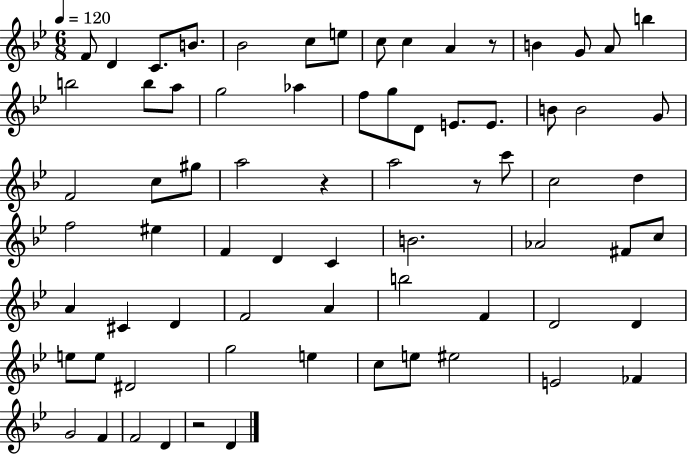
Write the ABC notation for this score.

X:1
T:
M:6/8
L:1/8
Q:1/4=120
K:Bb
F D2 C3/2 =B3/2 | B4 c =e | c c2 A2 z | =B2 G A =b2 |
=b4 =b a | g4 _a2 | f g D =E3/2 =E3/2 | =B =B4 G |
F4 c ^g | a4 z2 | a4 z c' | c4 d2 |
f4 ^e2 | F2 D2 C2 | =B6 | _A4 ^F c |
A2 ^C2 D2 | F4 A2 | =b4 F2 | D4 D2 |
=e =e ^D4 | g4 =e2 | c =e ^e4 | =E4 _F2 |
G4 F2 | F4 D2 | z4 D2 |]